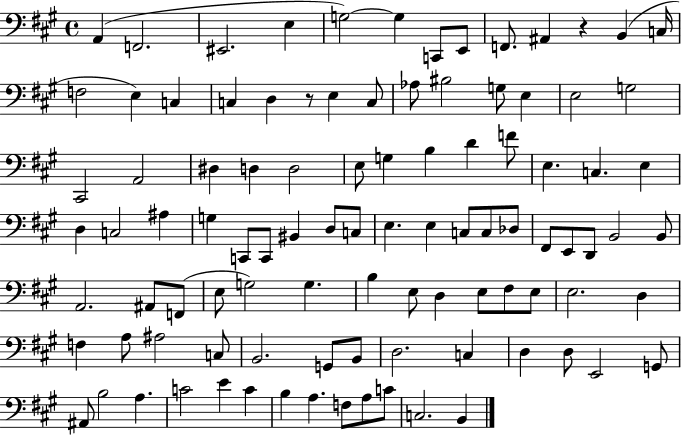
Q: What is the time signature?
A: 4/4